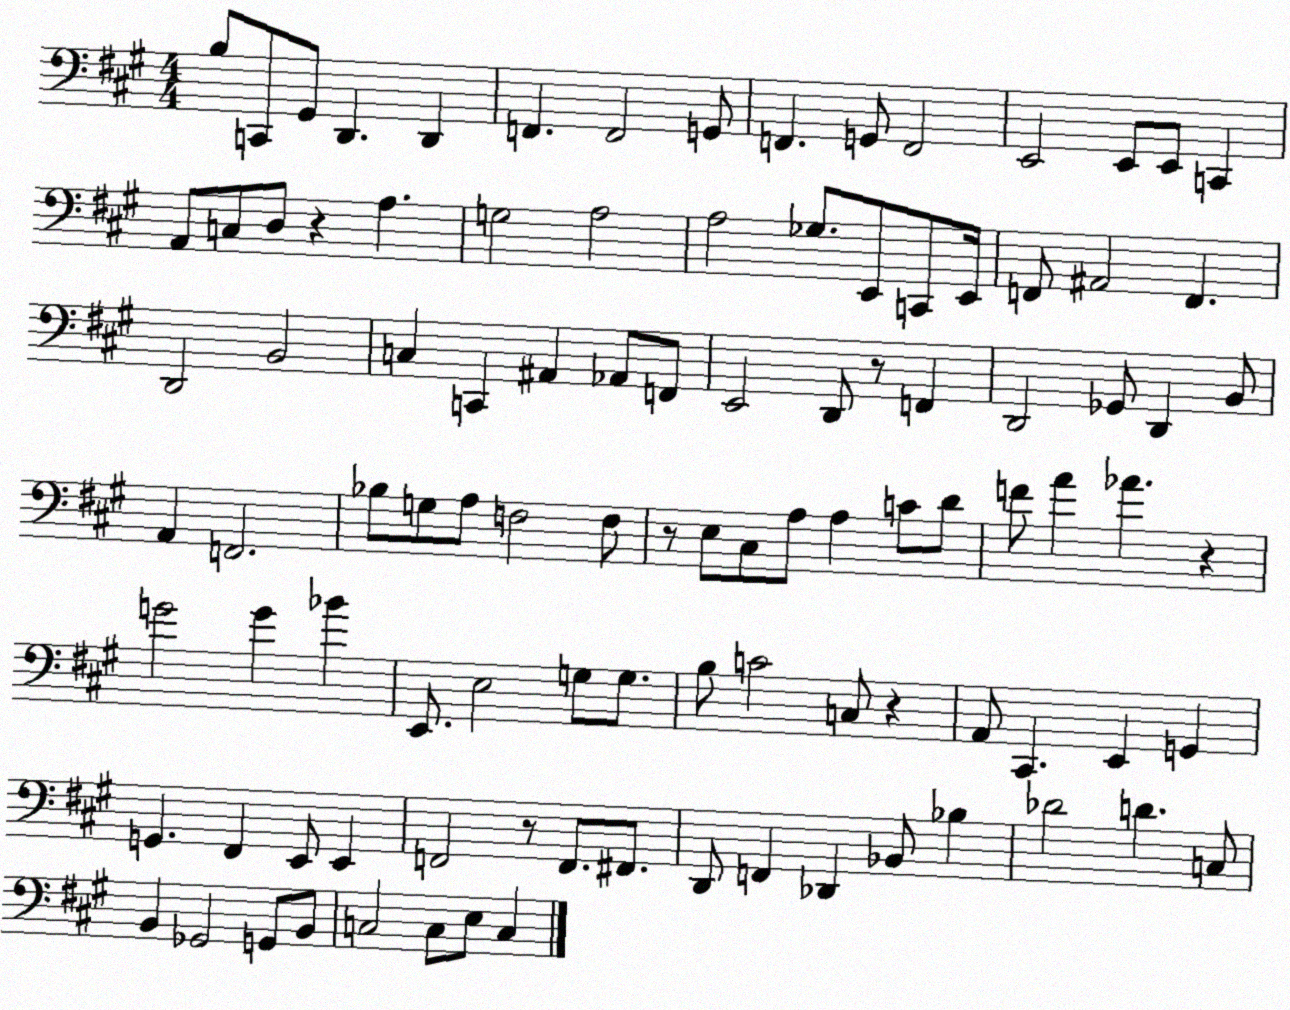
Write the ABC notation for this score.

X:1
T:
M:4/4
L:1/8
K:A clef=bass
B, =C,, G,, D,,3 D,,2 | =F,,3 =F,,4 =G,, | =F,,3 =G,, =F,,4 | E,,4 E,, E,, =C,,2 |
A,, =C, D, z2 A,3 | =G,4 A,4 | A,4 _G,3/2 E,, =C,, E,,/2 | =F,, ^A,,4 =F,,3 |
D,,4 B,,4 | =C,2 =C,,2 ^A,,2 _A,, =F,, | E,,4 D,, z =F,,2 | D,,4 _G,, D,,2 B,, |
A,,2 =F,,6 | _B, =G, A, =F,4 =F, | z E, C, A, A,2 =C D | =F A2 _A3 z2 |
=G4 =G2 _B2 | E,,3/2 E,4 =G, =G,3/2 | B, =C4 =C, z2 | A,, C,,3 E,,2 =G,,2 |
=G,,3 F,,2 E,, E,,2 | =F,,4 z =F,,3/2 ^F,,3/2 | D,, =F,,2 _D,,2 _B,, _B,2 | _D4 =D3 =C, |
B,,2 _G,,4 =G,, B,, | =C,4 =C, E, =C,2 |]